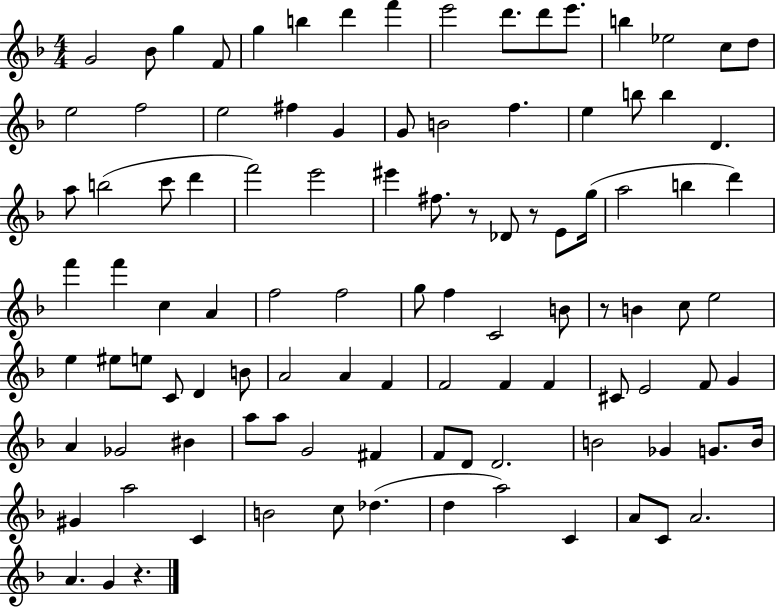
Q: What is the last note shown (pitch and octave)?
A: G4